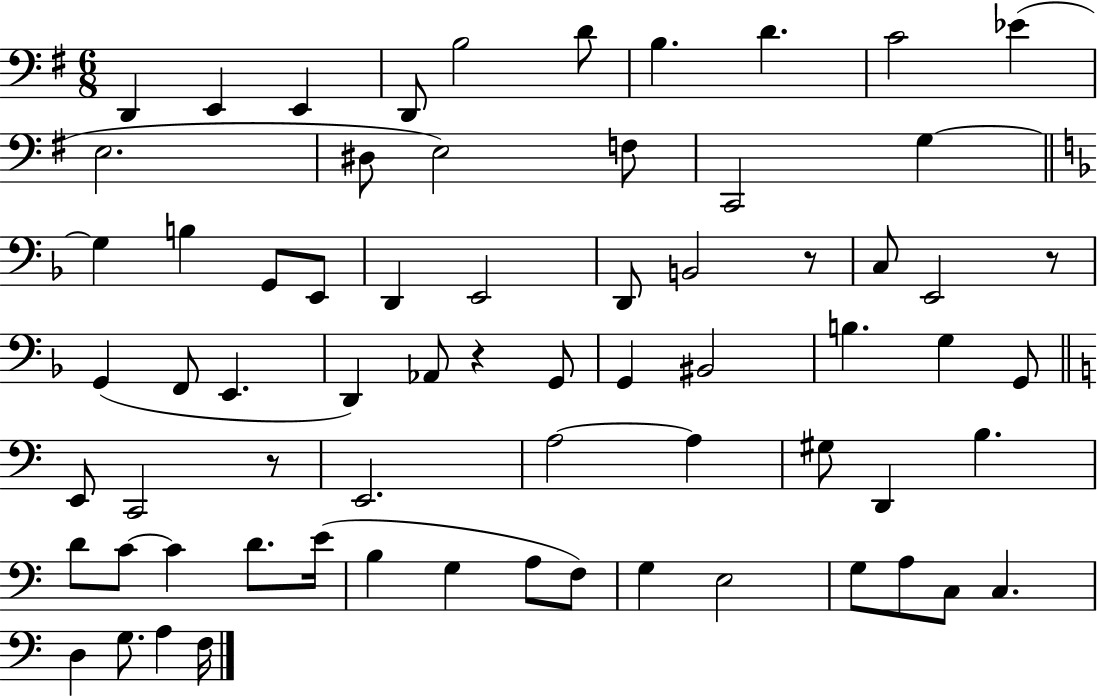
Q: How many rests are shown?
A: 4